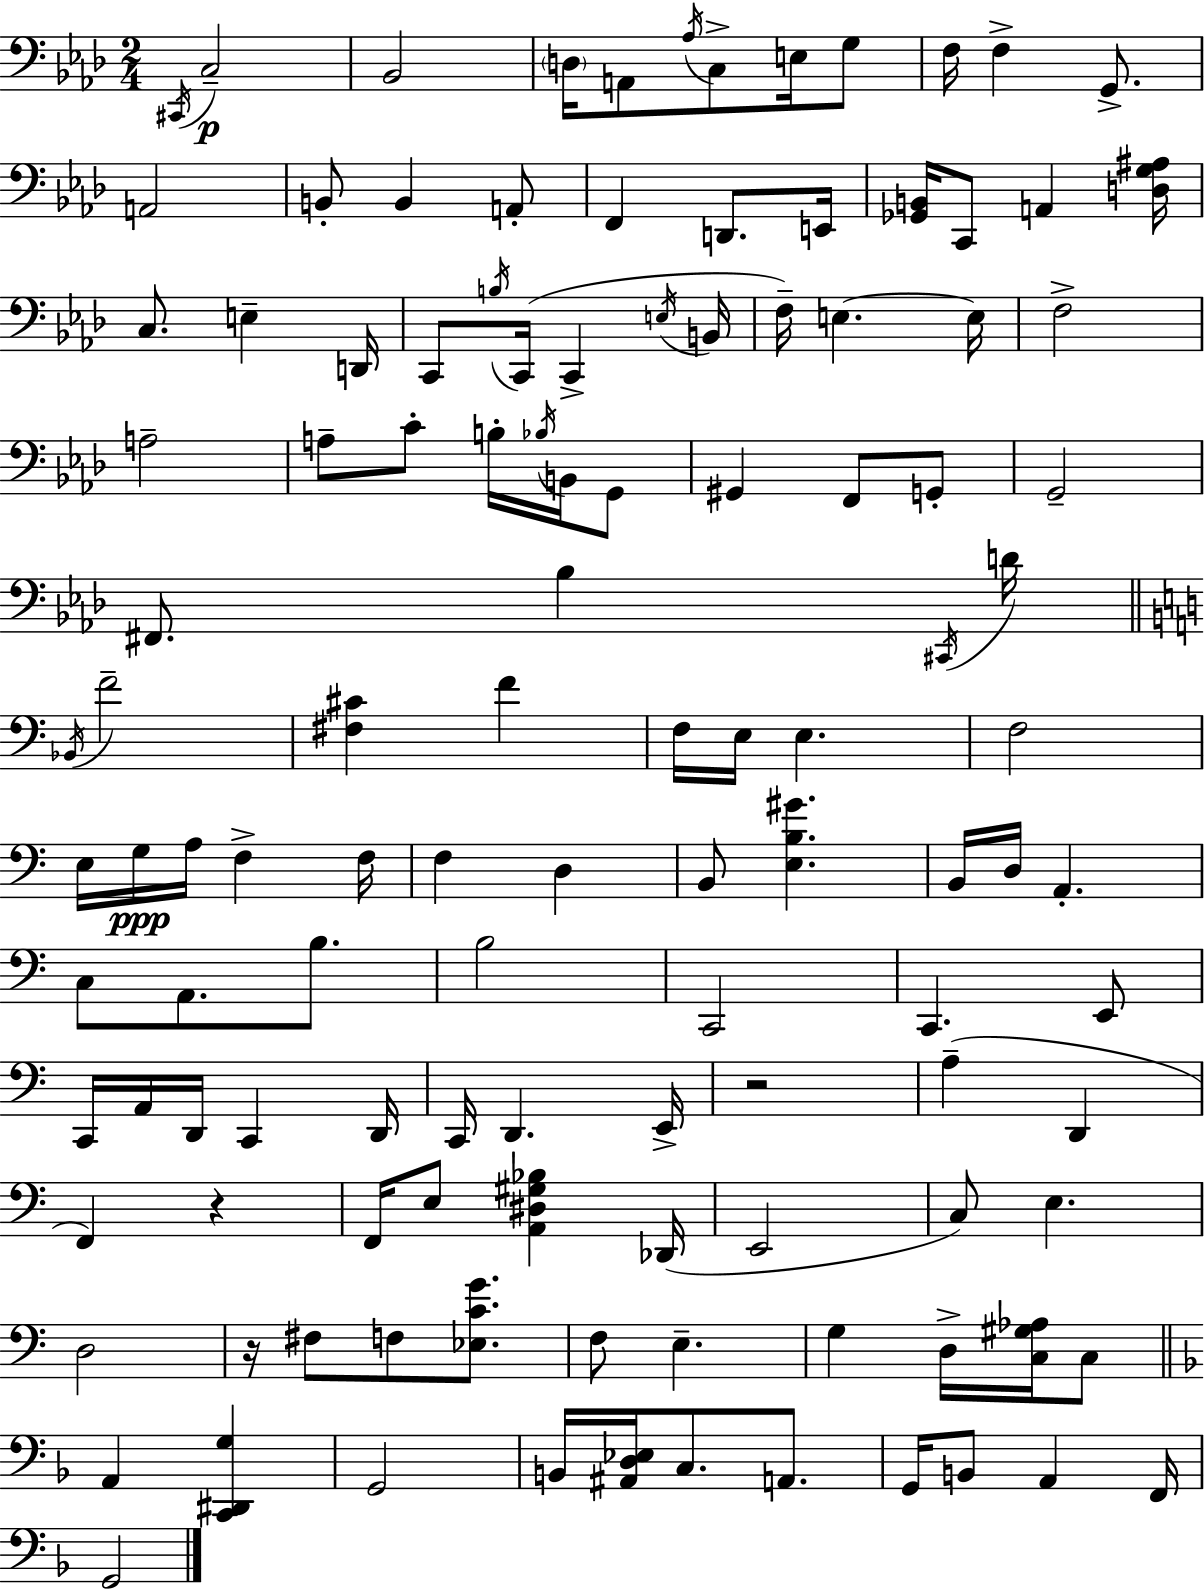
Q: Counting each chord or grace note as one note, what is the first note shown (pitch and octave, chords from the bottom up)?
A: C#2